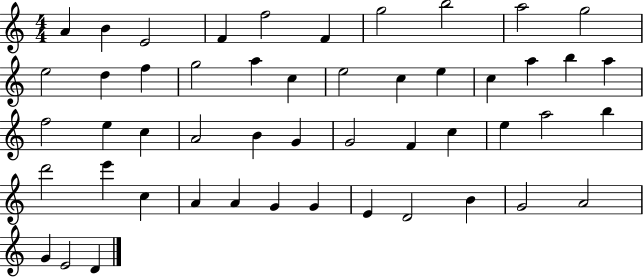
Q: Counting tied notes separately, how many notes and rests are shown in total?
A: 50